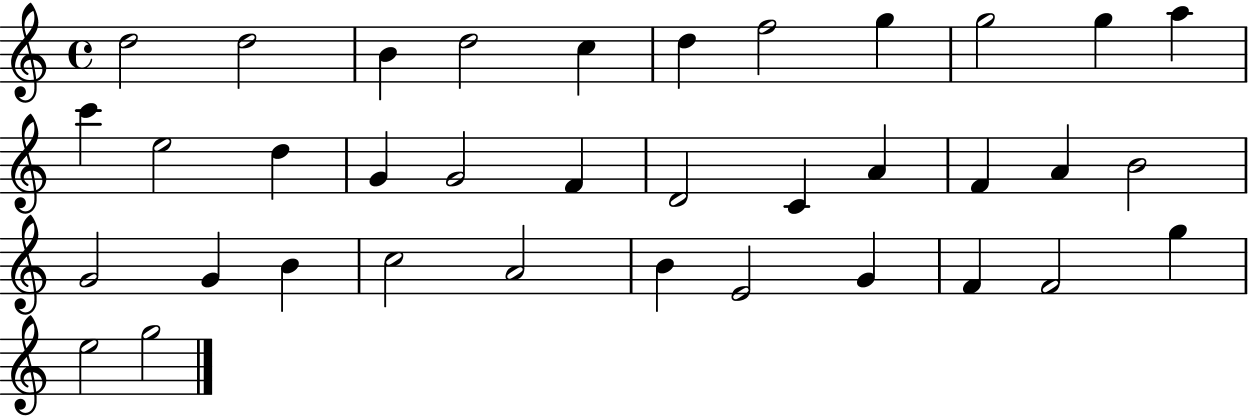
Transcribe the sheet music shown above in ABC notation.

X:1
T:
M:C
L:1/8
K:C
d4 d4 | B2 d4 c2 | d2 f4 g2 | g4 g2 a2 |
c'2 e4 d2 | G2 G4 F2 | D4 C2 A2 | F2 A2 B4 |
G4 G2 B2 | c4 A4 | B2 E4 G2 | F2 F4 g2 |
e4 g4 |]